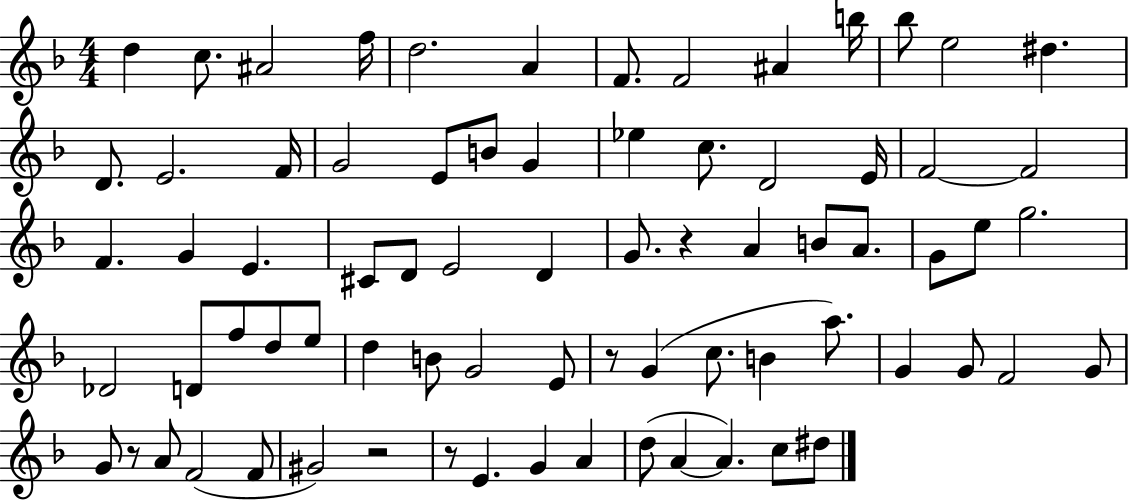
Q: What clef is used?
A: treble